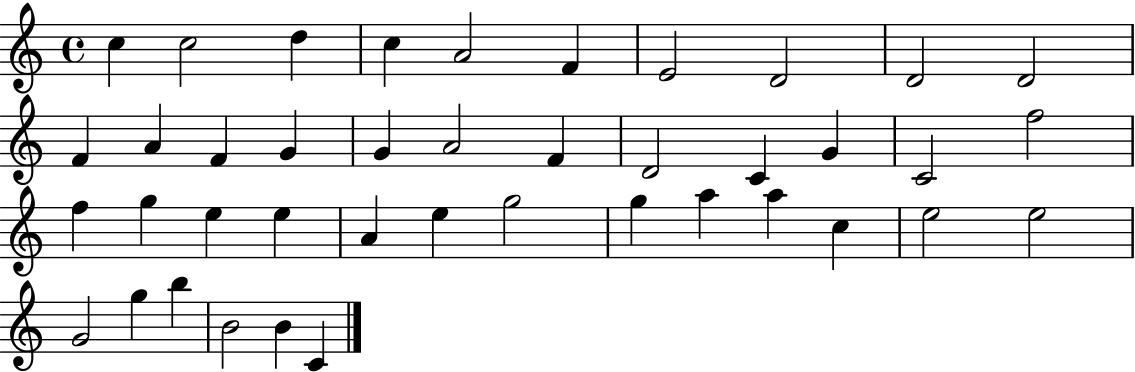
C5/q C5/h D5/q C5/q A4/h F4/q E4/h D4/h D4/h D4/h F4/q A4/q F4/q G4/q G4/q A4/h F4/q D4/h C4/q G4/q C4/h F5/h F5/q G5/q E5/q E5/q A4/q E5/q G5/h G5/q A5/q A5/q C5/q E5/h E5/h G4/h G5/q B5/q B4/h B4/q C4/q